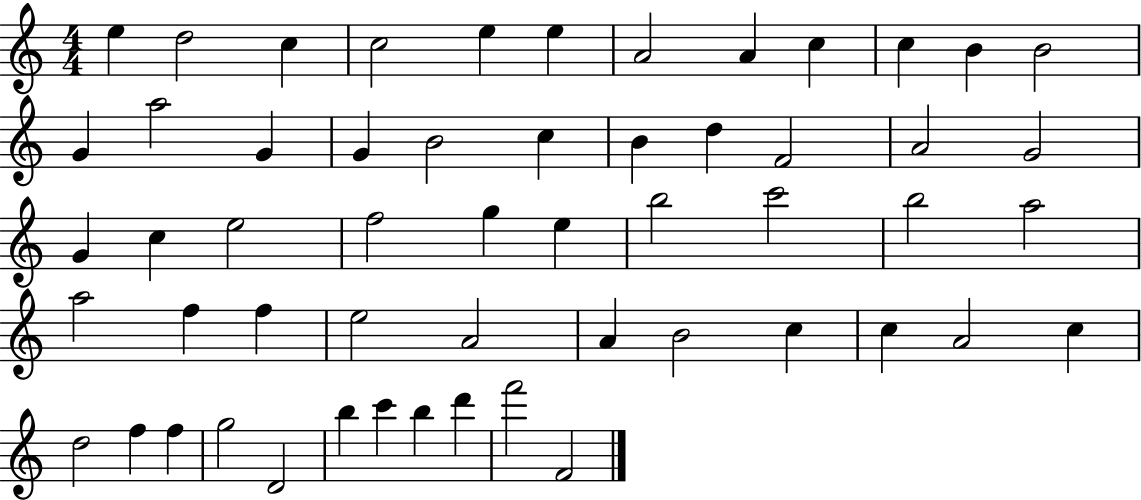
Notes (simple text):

E5/q D5/h C5/q C5/h E5/q E5/q A4/h A4/q C5/q C5/q B4/q B4/h G4/q A5/h G4/q G4/q B4/h C5/q B4/q D5/q F4/h A4/h G4/h G4/q C5/q E5/h F5/h G5/q E5/q B5/h C6/h B5/h A5/h A5/h F5/q F5/q E5/h A4/h A4/q B4/h C5/q C5/q A4/h C5/q D5/h F5/q F5/q G5/h D4/h B5/q C6/q B5/q D6/q F6/h F4/h